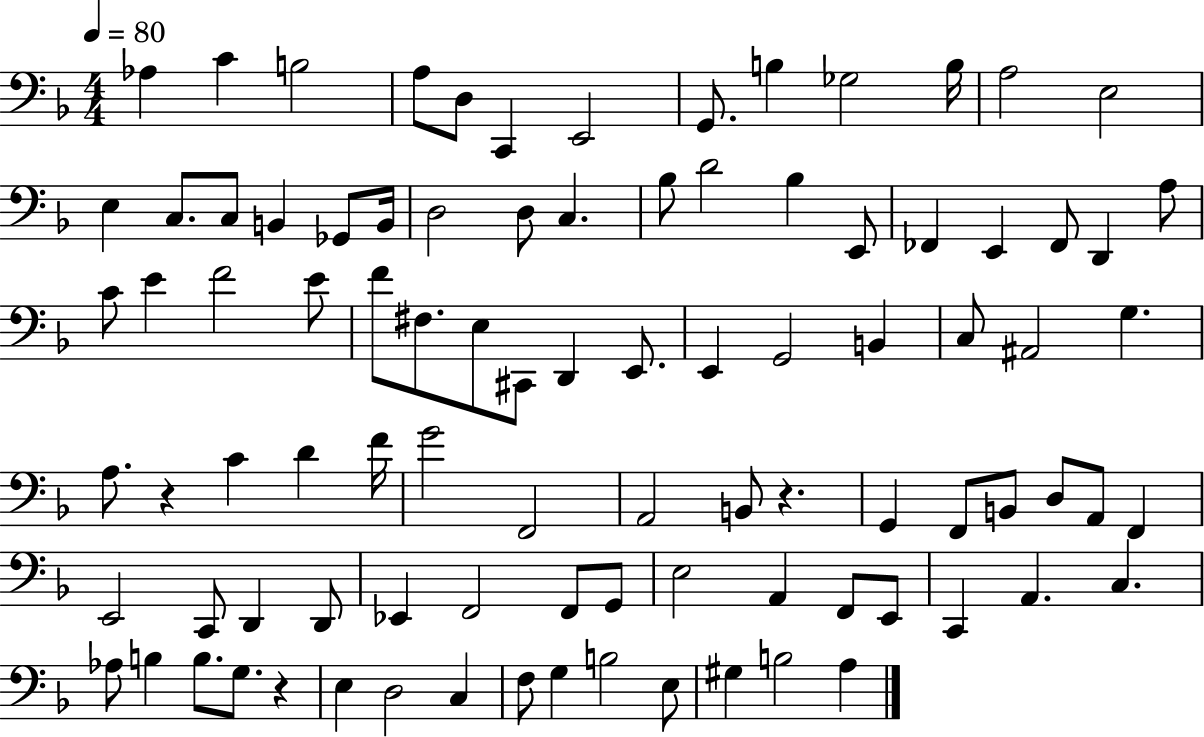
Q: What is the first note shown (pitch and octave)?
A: Ab3